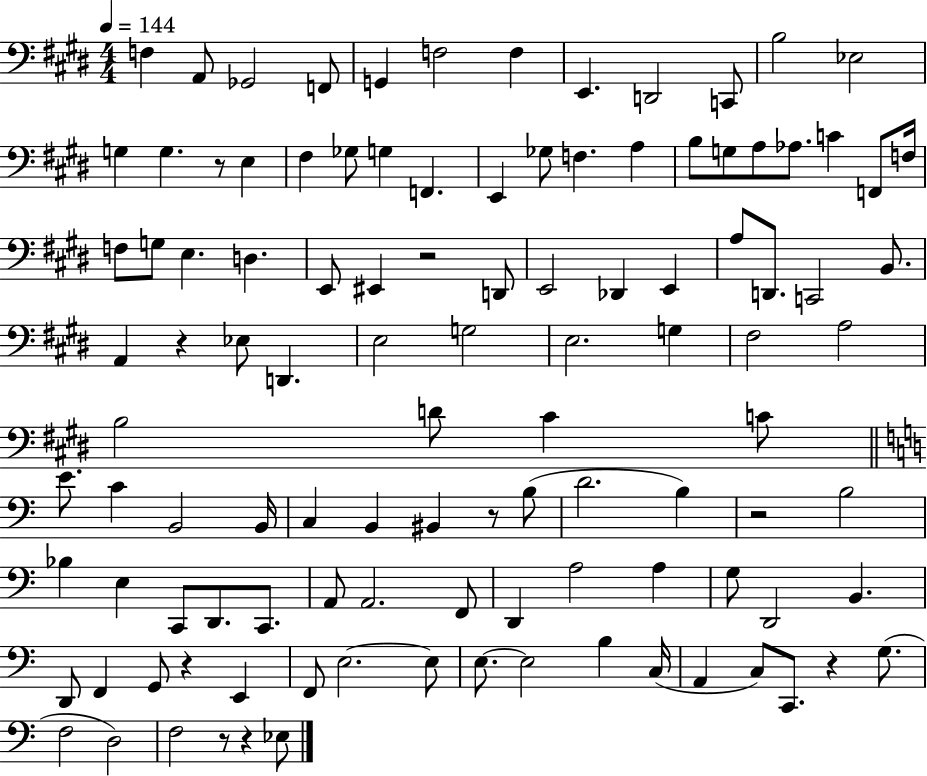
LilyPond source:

{
  \clef bass
  \numericTimeSignature
  \time 4/4
  \key e \major
  \tempo 4 = 144
  f4 a,8 ges,2 f,8 | g,4 f2 f4 | e,4. d,2 c,8 | b2 ees2 | \break g4 g4. r8 e4 | fis4 ges8 g4 f,4. | e,4 ges8 f4. a4 | b8 g8 a8 aes8. c'4 f,8 f16 | \break f8 g8 e4. d4. | e,8 eis,4 r2 d,8 | e,2 des,4 e,4 | a8 d,8. c,2 b,8. | \break a,4 r4 ees8 d,4. | e2 g2 | e2. g4 | fis2 a2 | \break b2 d'8 cis'4 c'8 | \bar "||" \break \key a \minor e'8. c'4 b,2 b,16 | c4 b,4 bis,4 r8 b8( | d'2. b4) | r2 b2 | \break bes4 e4 c,8 d,8. c,8. | a,8 a,2. f,8 | d,4 a2 a4 | g8 d,2 b,4. | \break d,8 f,4 g,8 r4 e,4 | f,8 e2.~ e8 | e8.~ e2 b4 c16( | a,4 c8) c,8. r4 g8.( | \break f2 d2) | f2 r8 r4 ees8 | \bar "|."
}